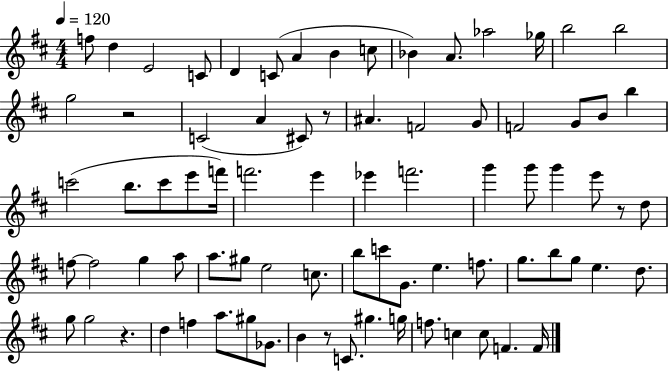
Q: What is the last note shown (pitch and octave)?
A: F4